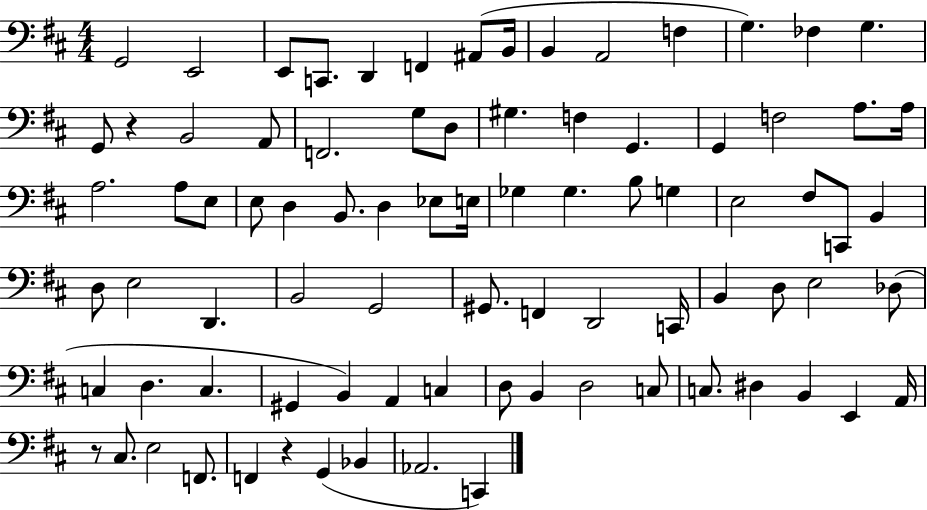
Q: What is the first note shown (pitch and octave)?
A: G2